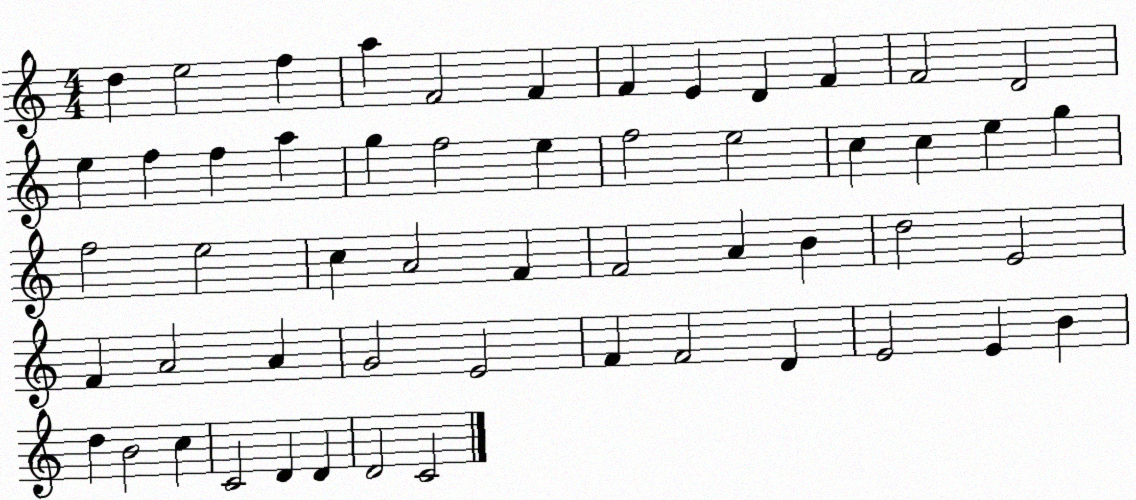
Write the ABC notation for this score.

X:1
T:
M:4/4
L:1/8
K:C
d2 e4 f2 | a2 F4 F2 | F2 E2 D2 F2 | F4 D4 |
e2 f2 f2 a2 | g2 f4 e2 | f4 e4 | c2 c2 e2 g2 |
f4 e4 | c2 A4 F2 | F4 A2 B2 | d4 E4 |
F2 A4 A2 | G4 E4 | F2 F4 D2 | E4 E2 B2 |
d2 B4 c2 | C4 D2 D2 | D4 C4 |]